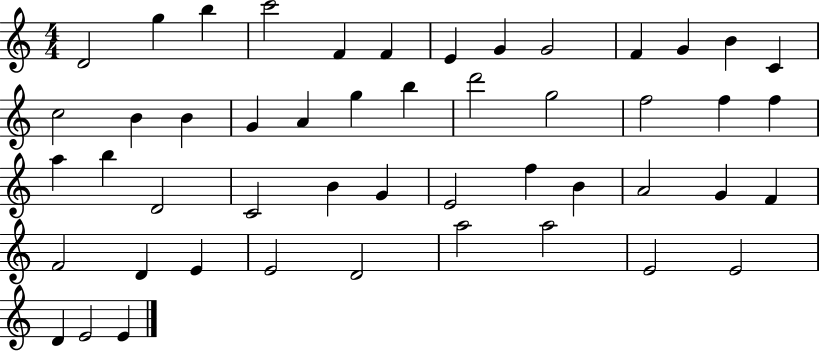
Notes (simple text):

D4/h G5/q B5/q C6/h F4/q F4/q E4/q G4/q G4/h F4/q G4/q B4/q C4/q C5/h B4/q B4/q G4/q A4/q G5/q B5/q D6/h G5/h F5/h F5/q F5/q A5/q B5/q D4/h C4/h B4/q G4/q E4/h F5/q B4/q A4/h G4/q F4/q F4/h D4/q E4/q E4/h D4/h A5/h A5/h E4/h E4/h D4/q E4/h E4/q